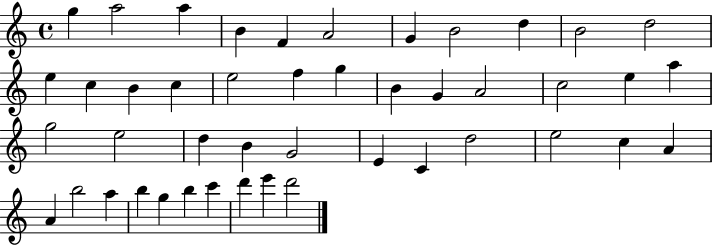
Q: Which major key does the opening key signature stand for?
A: C major